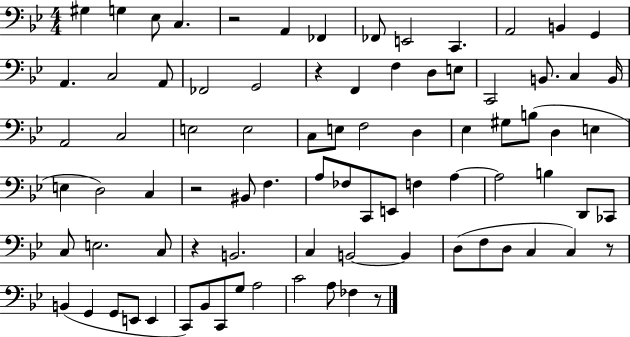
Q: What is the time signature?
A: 4/4